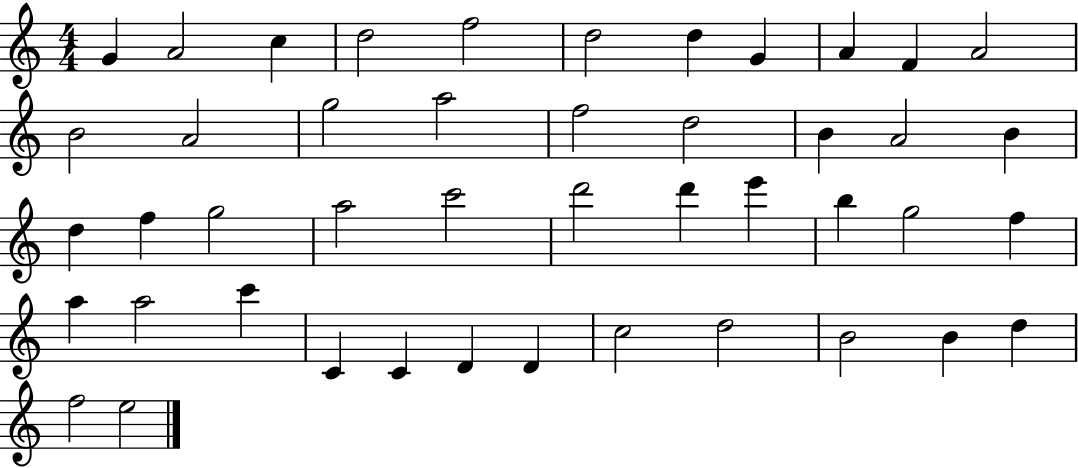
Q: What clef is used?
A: treble